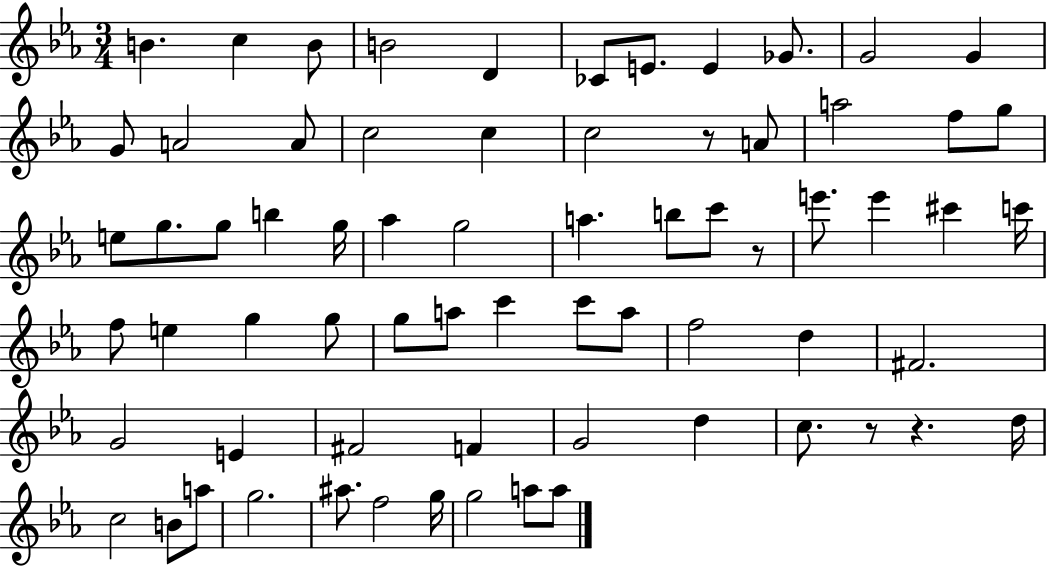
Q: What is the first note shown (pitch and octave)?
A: B4